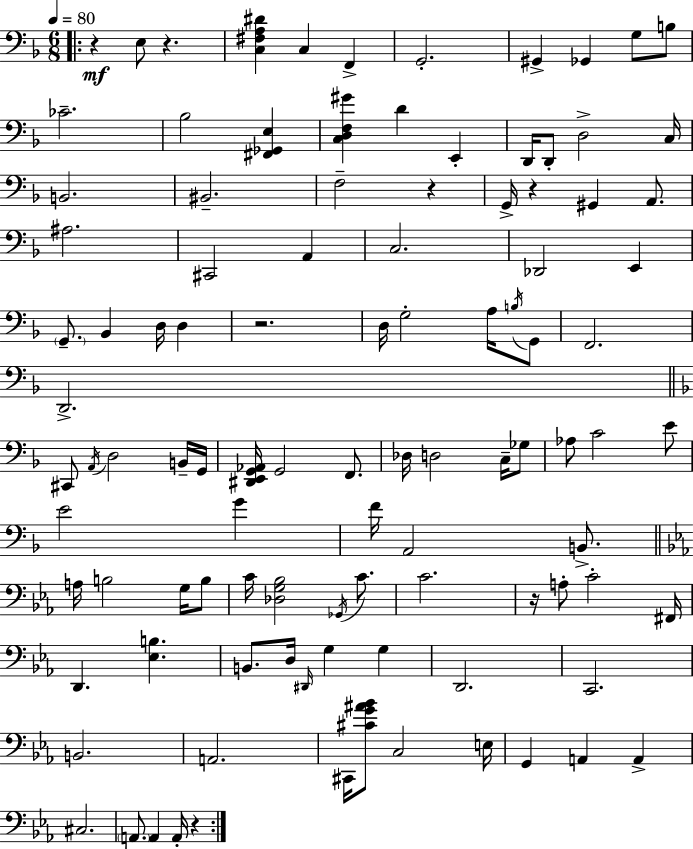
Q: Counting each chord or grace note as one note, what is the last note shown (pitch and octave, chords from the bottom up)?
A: A2